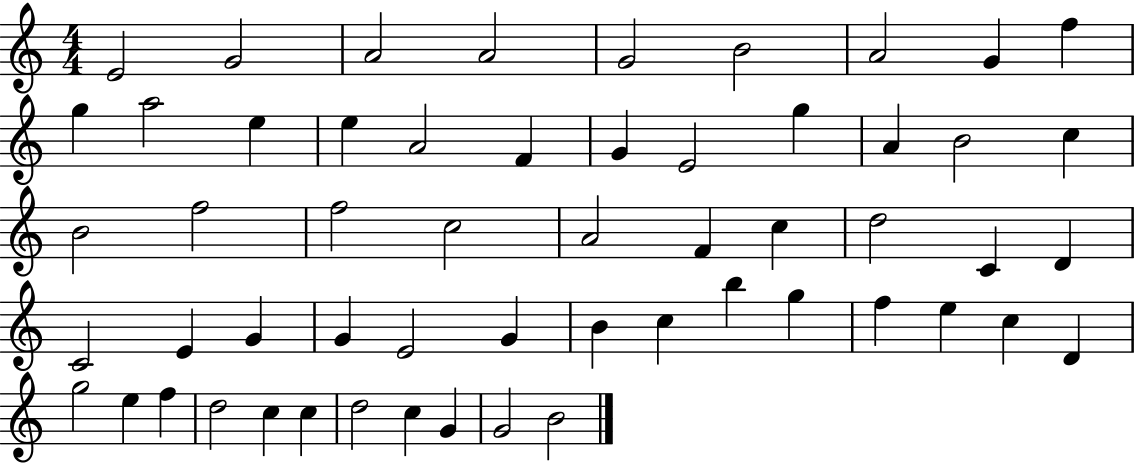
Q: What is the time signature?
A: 4/4